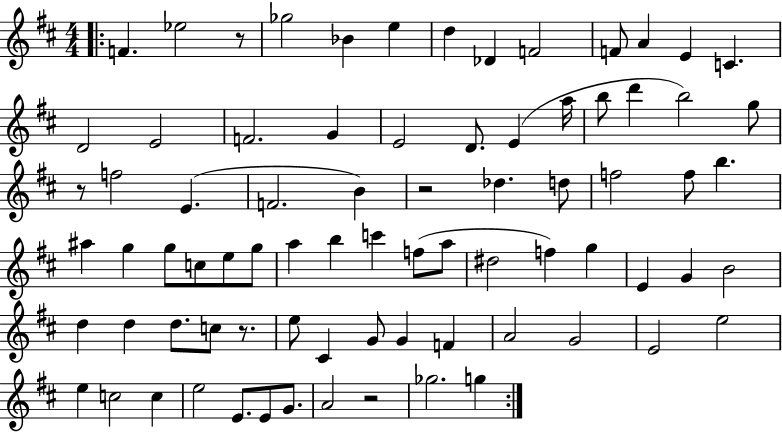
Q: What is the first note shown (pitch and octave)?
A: F4